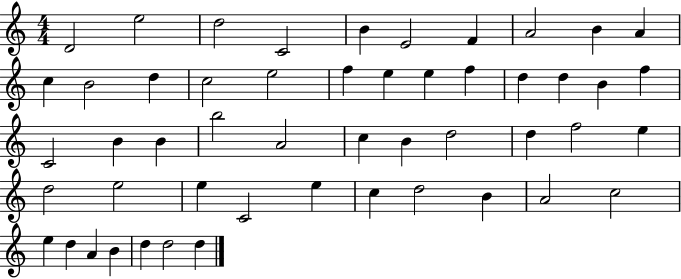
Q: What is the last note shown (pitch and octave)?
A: D5